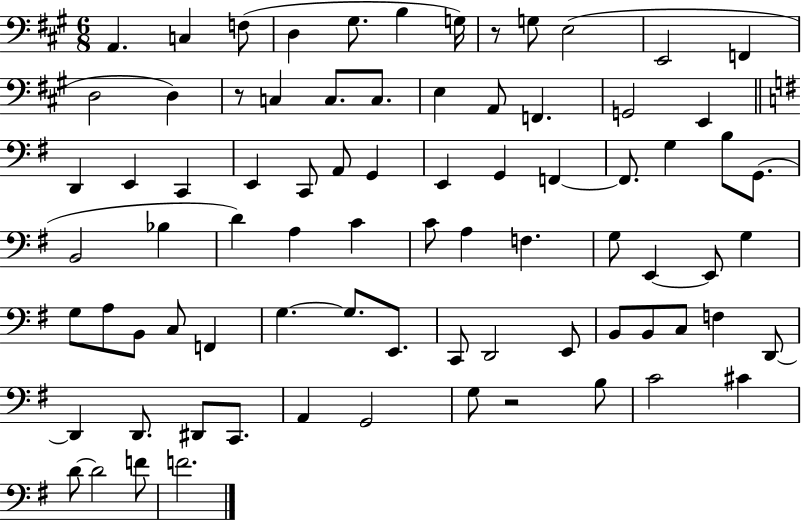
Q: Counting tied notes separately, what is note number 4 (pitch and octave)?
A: D3